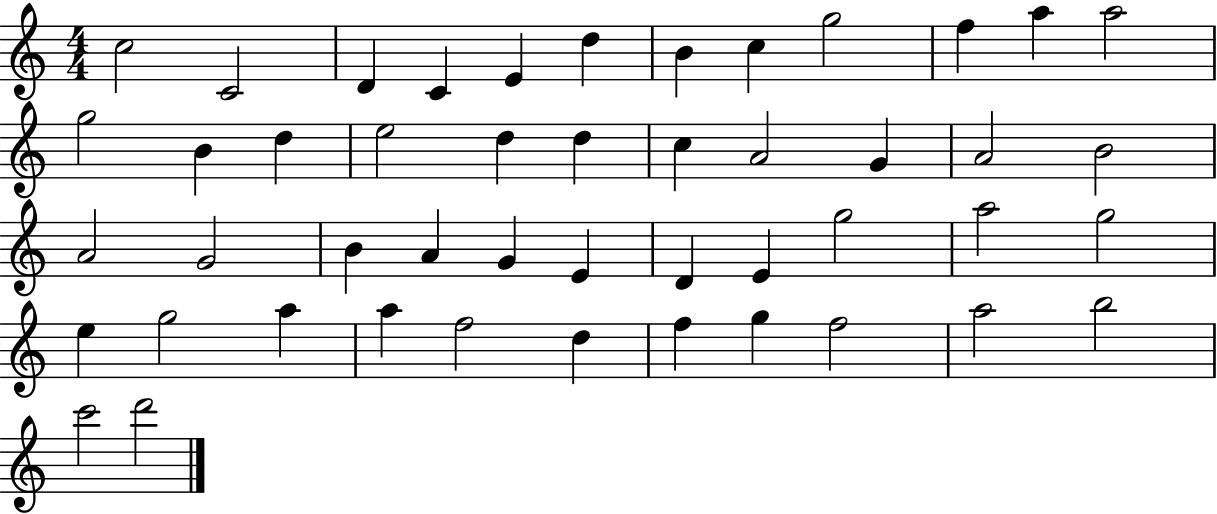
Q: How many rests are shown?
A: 0